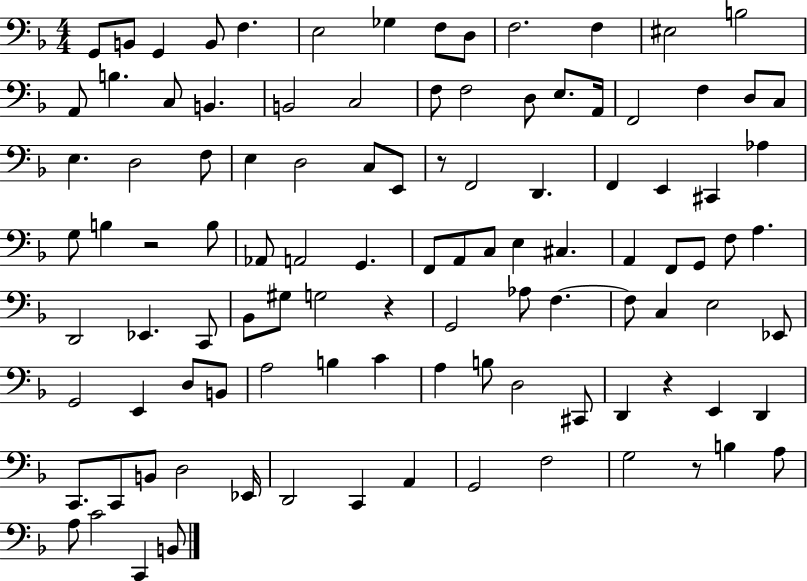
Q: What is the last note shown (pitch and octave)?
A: B2